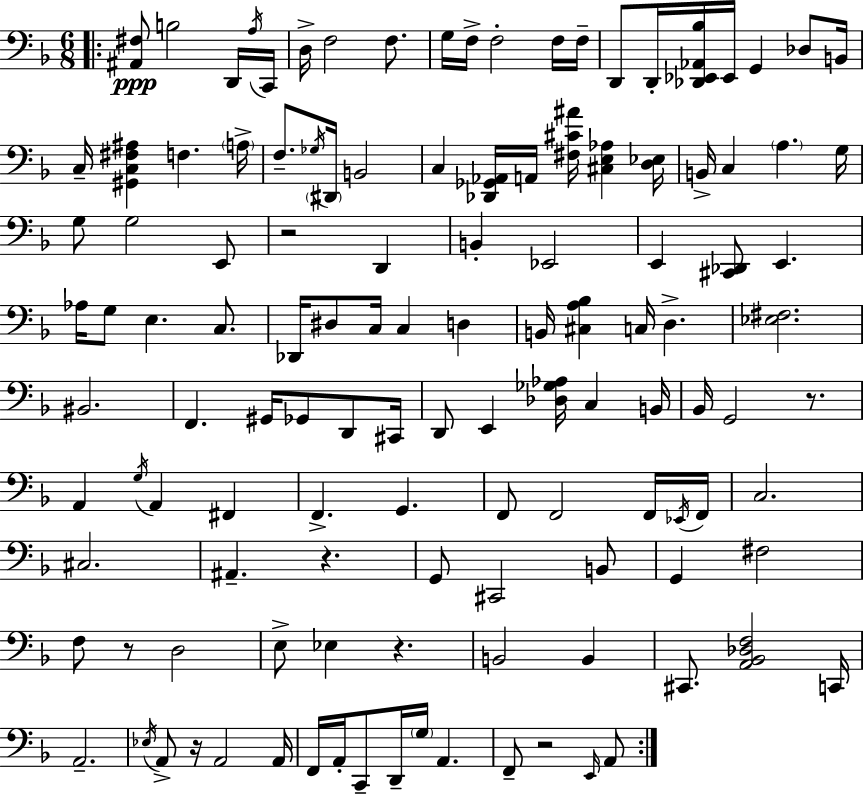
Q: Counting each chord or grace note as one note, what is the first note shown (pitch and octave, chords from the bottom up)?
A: [A#2,F#3]